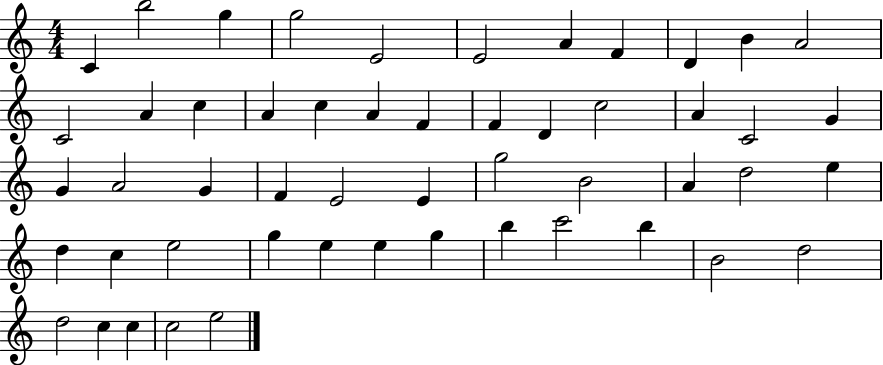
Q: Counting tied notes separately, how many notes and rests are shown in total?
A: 52